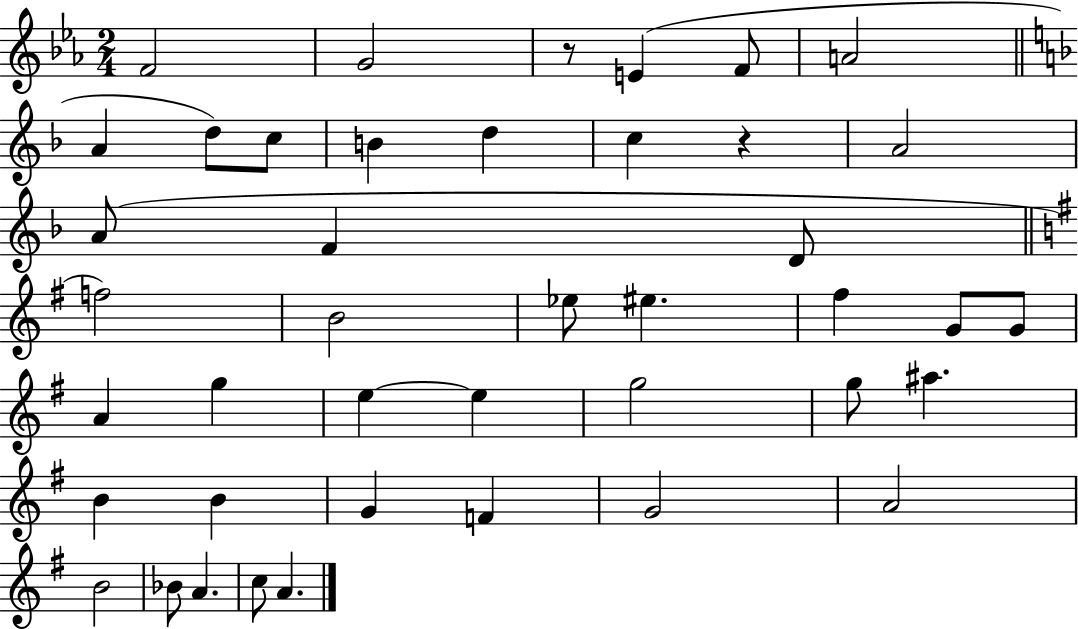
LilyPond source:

{
  \clef treble
  \numericTimeSignature
  \time 2/4
  \key ees \major
  f'2 | g'2 | r8 e'4( f'8 | a'2 | \break \bar "||" \break \key d \minor a'4 d''8) c''8 | b'4 d''4 | c''4 r4 | a'2 | \break a'8( f'4 d'8 | \bar "||" \break \key g \major f''2) | b'2 | ees''8 eis''4. | fis''4 g'8 g'8 | \break a'4 g''4 | e''4~ e''4 | g''2 | g''8 ais''4. | \break b'4 b'4 | g'4 f'4 | g'2 | a'2 | \break b'2 | bes'8 a'4. | c''8 a'4. | \bar "|."
}